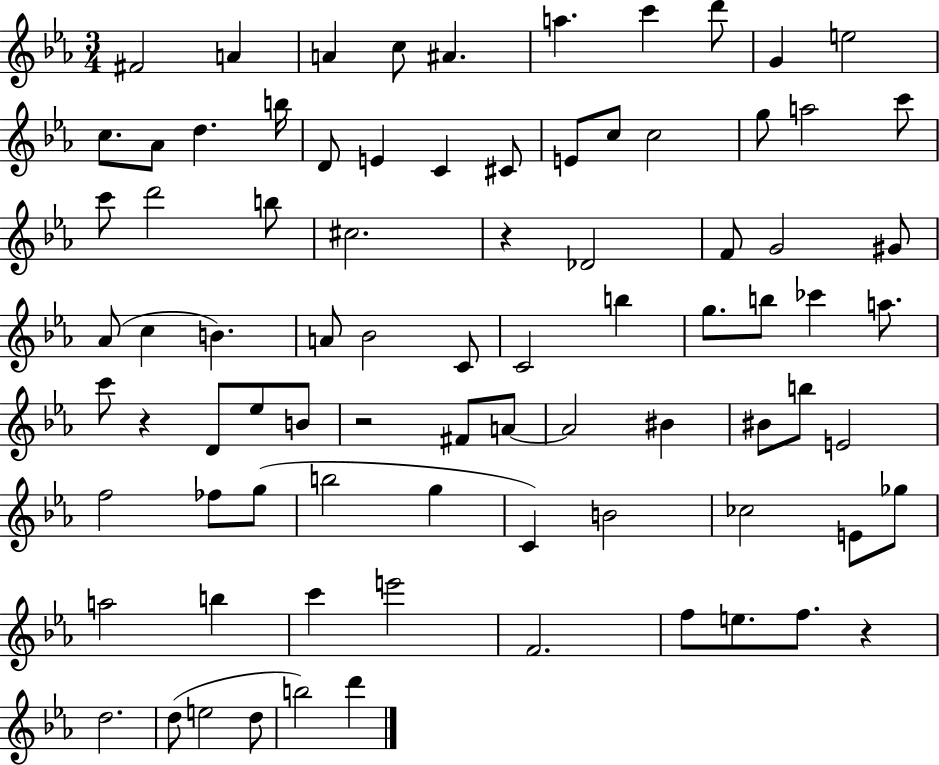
{
  \clef treble
  \numericTimeSignature
  \time 3/4
  \key ees \major
  fis'2 a'4 | a'4 c''8 ais'4. | a''4. c'''4 d'''8 | g'4 e''2 | \break c''8. aes'8 d''4. b''16 | d'8 e'4 c'4 cis'8 | e'8 c''8 c''2 | g''8 a''2 c'''8 | \break c'''8 d'''2 b''8 | cis''2. | r4 des'2 | f'8 g'2 gis'8 | \break aes'8( c''4 b'4.) | a'8 bes'2 c'8 | c'2 b''4 | g''8. b''8 ces'''4 a''8. | \break c'''8 r4 d'8 ees''8 b'8 | r2 fis'8 a'8~ | a'2 bis'4 | bis'8 b''8 e'2 | \break f''2 fes''8 g''8( | b''2 g''4 | c'4) b'2 | ces''2 e'8 ges''8 | \break a''2 b''4 | c'''4 e'''2 | f'2. | f''8 e''8. f''8. r4 | \break d''2. | d''8( e''2 d''8 | b''2) d'''4 | \bar "|."
}